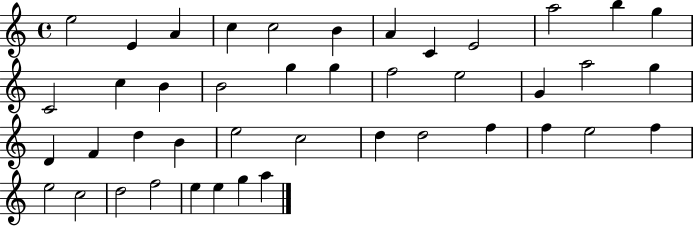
{
  \clef treble
  \time 4/4
  \defaultTimeSignature
  \key c \major
  e''2 e'4 a'4 | c''4 c''2 b'4 | a'4 c'4 e'2 | a''2 b''4 g''4 | \break c'2 c''4 b'4 | b'2 g''4 g''4 | f''2 e''2 | g'4 a''2 g''4 | \break d'4 f'4 d''4 b'4 | e''2 c''2 | d''4 d''2 f''4 | f''4 e''2 f''4 | \break e''2 c''2 | d''2 f''2 | e''4 e''4 g''4 a''4 | \bar "|."
}